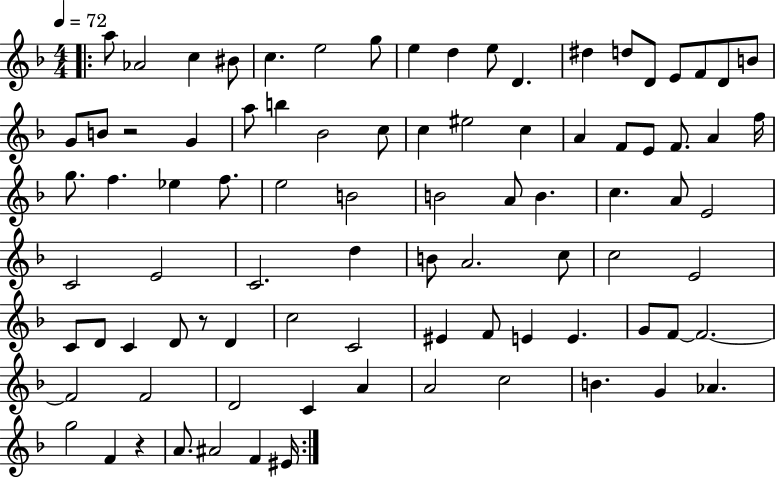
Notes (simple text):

A5/e Ab4/h C5/q B#4/e C5/q. E5/h G5/e E5/q D5/q E5/e D4/q. D#5/q D5/e D4/e E4/e F4/e D4/e B4/e G4/e B4/e R/h G4/q A5/e B5/q Bb4/h C5/e C5/q E#5/h C5/q A4/q F4/e E4/e F4/e. A4/q F5/s G5/e. F5/q. Eb5/q F5/e. E5/h B4/h B4/h A4/e B4/q. C5/q. A4/e E4/h C4/h E4/h C4/h. D5/q B4/e A4/h. C5/e C5/h E4/h C4/e D4/e C4/q D4/e R/e D4/q C5/h C4/h E#4/q F4/e E4/q E4/q. G4/e F4/e F4/h. F4/h F4/h D4/h C4/q A4/q A4/h C5/h B4/q. G4/q Ab4/q. G5/h F4/q R/q A4/e. A#4/h F4/q E#4/s